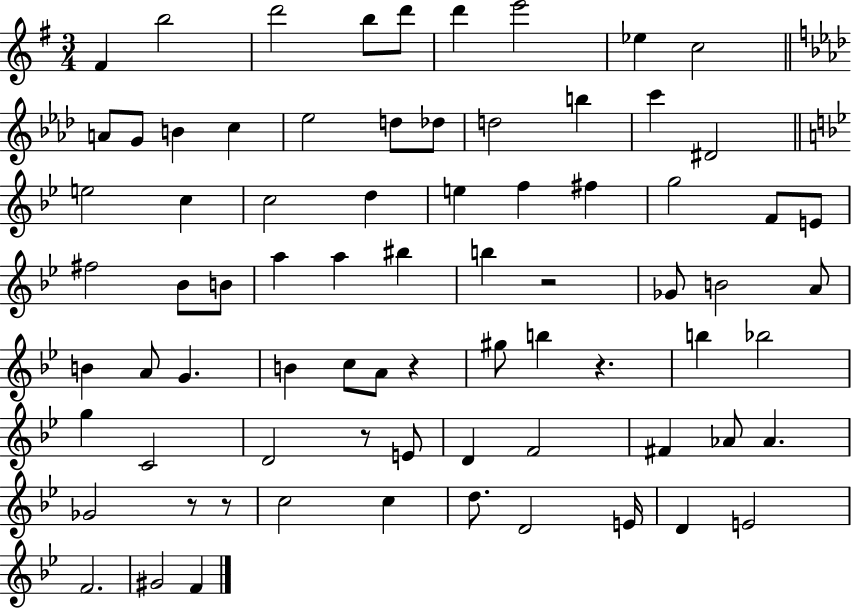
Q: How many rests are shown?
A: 6